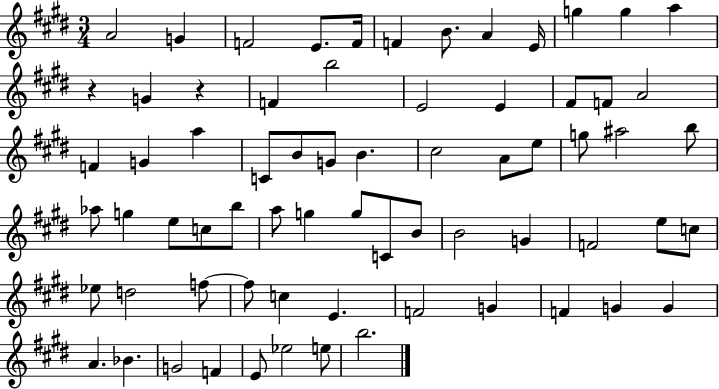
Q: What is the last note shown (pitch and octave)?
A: B5